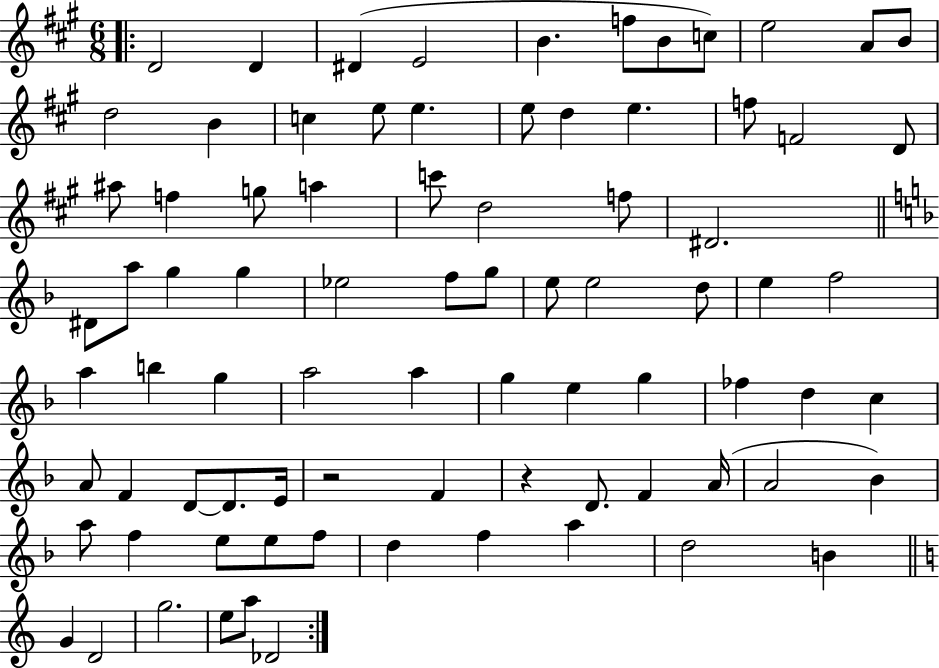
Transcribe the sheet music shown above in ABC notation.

X:1
T:
M:6/8
L:1/8
K:A
|: D4 D2 | (^D2 E4 | B3 =f B =c) | e4 A B |
d4 B2 | =c2 e e3 | e d2 e3 | =f =F4 D |
^a =f2 =g =a2 | =c' d4 =f | ^D6 ||
K:F
^D a g2 g2 | _e4 f g | e e4 d | e2 f4 |
a2 =b2 g2 | a4 a2 | g2 e2 g2 | _f2 d2 c2 |
A F2 D- D3/2 E/2 | z4 F2 | z2 D3/2 F2 (A/2 | A4 B2) |
a f2 e e f | d2 f2 a2 | d4 =B2 ||
K:C
G2 D4 | g6 | e a _D4 :|